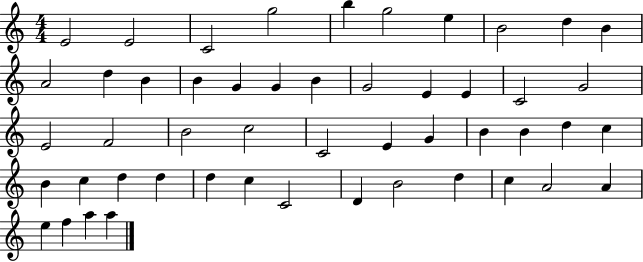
E4/h E4/h C4/h G5/h B5/q G5/h E5/q B4/h D5/q B4/q A4/h D5/q B4/q B4/q G4/q G4/q B4/q G4/h E4/q E4/q C4/h G4/h E4/h F4/h B4/h C5/h C4/h E4/q G4/q B4/q B4/q D5/q C5/q B4/q C5/q D5/q D5/q D5/q C5/q C4/h D4/q B4/h D5/q C5/q A4/h A4/q E5/q F5/q A5/q A5/q